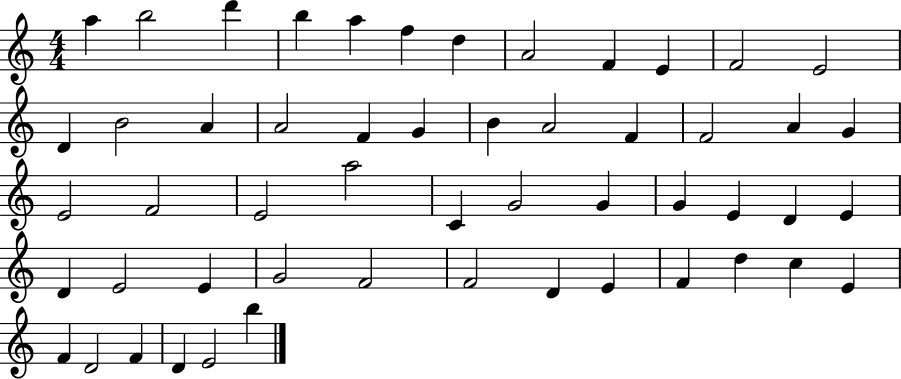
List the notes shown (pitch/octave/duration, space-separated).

A5/q B5/h D6/q B5/q A5/q F5/q D5/q A4/h F4/q E4/q F4/h E4/h D4/q B4/h A4/q A4/h F4/q G4/q B4/q A4/h F4/q F4/h A4/q G4/q E4/h F4/h E4/h A5/h C4/q G4/h G4/q G4/q E4/q D4/q E4/q D4/q E4/h E4/q G4/h F4/h F4/h D4/q E4/q F4/q D5/q C5/q E4/q F4/q D4/h F4/q D4/q E4/h B5/q